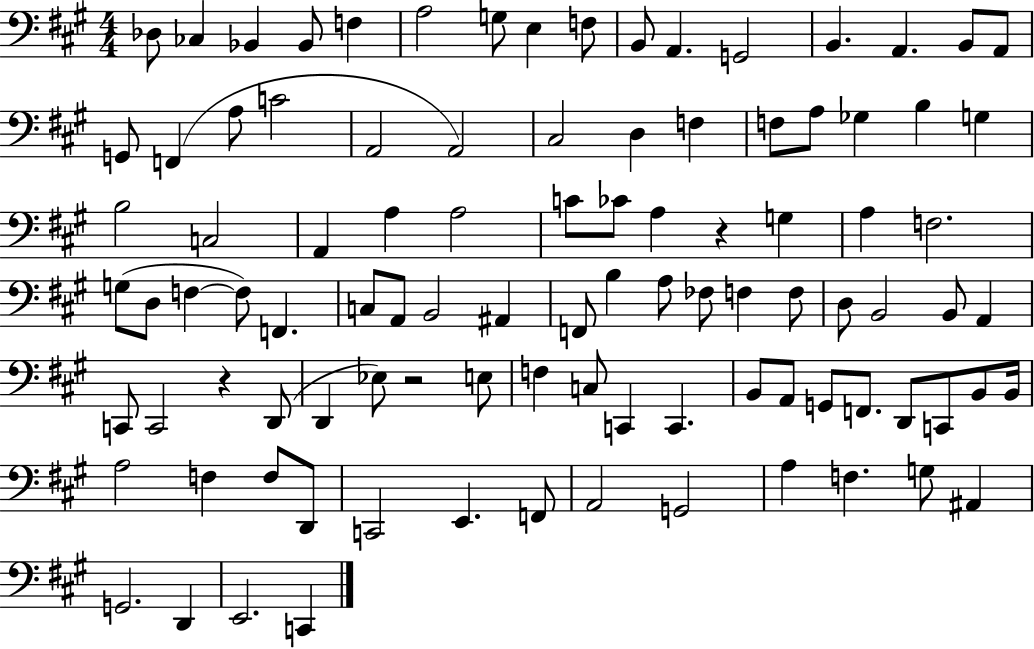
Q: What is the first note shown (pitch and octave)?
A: Db3